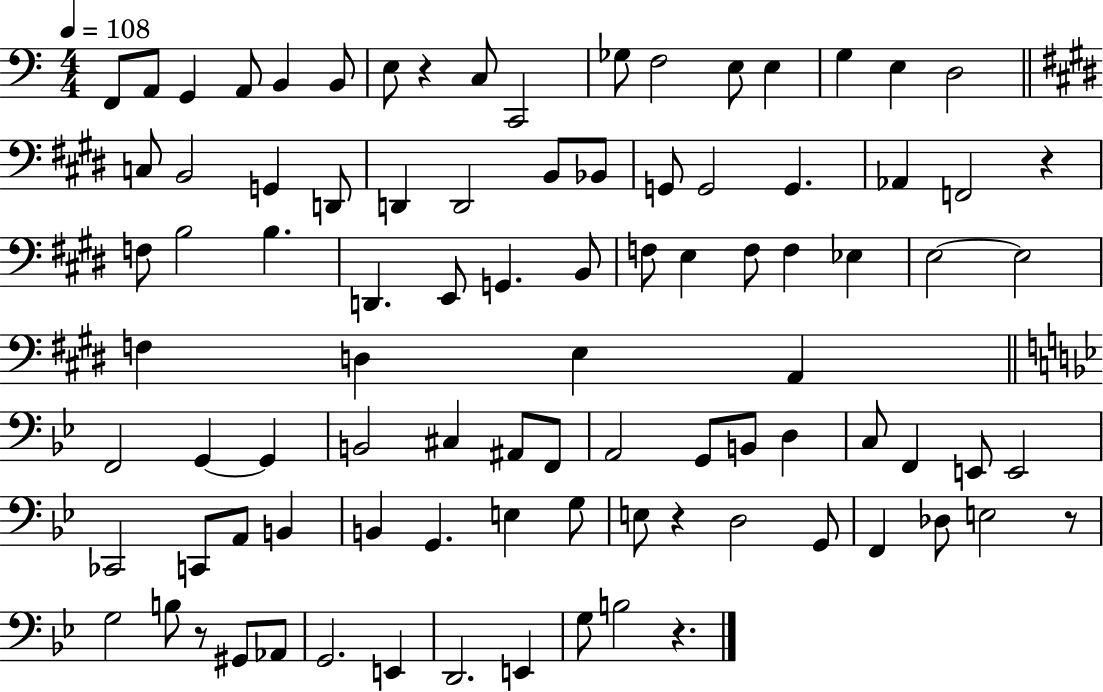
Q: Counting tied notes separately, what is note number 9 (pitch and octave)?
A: C2